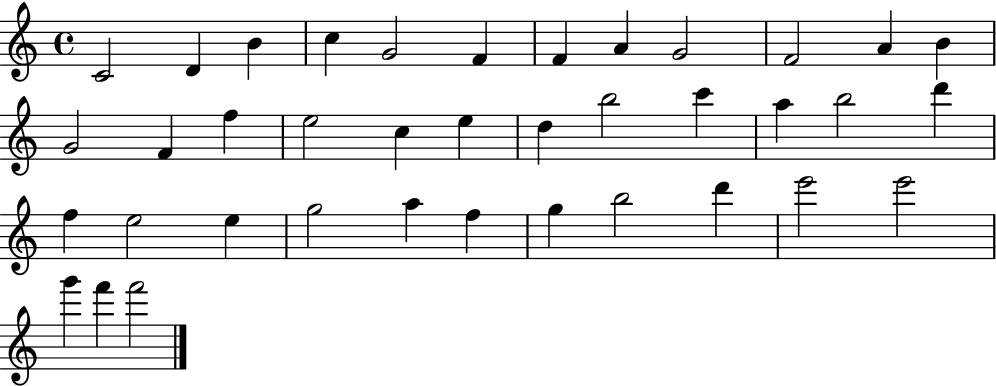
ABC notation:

X:1
T:
M:C
L:1/8
K:C
C4 D2 B2 | c2 G4 F2 | F2 A2 G4 | F4 A2 B2 |
G4 F2 f2 | e4 c2 e2 | d2 b4 c'2 | a2 b4 d'2 |
f2 e4 e2 | g4 a2 f2 | g2 b4 d'2 | e'4 e'4 |
g'2 f'2 f'4 |]